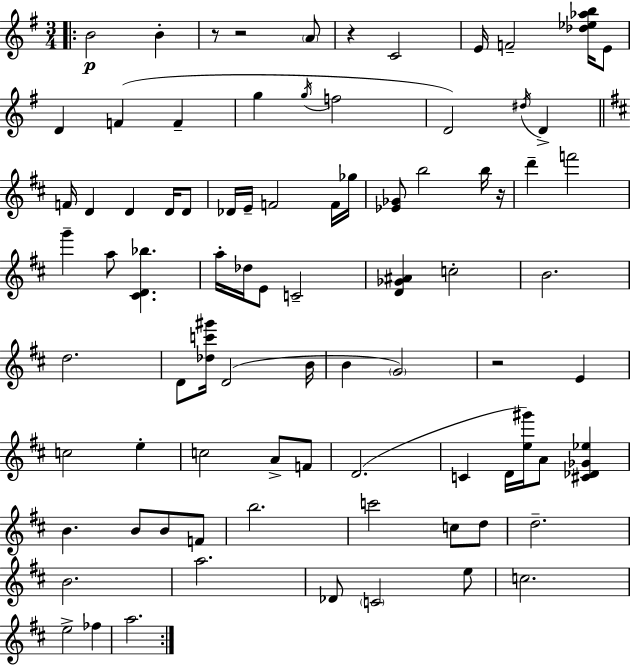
B4/h B4/q R/e R/h A4/e R/q C4/h E4/s F4/h [Db5,Eb5,Ab5,B5]/s E4/e D4/q F4/q F4/q G5/q {G5/s} F5/h D4/h {D#5/s} D4/q F4/s D4/q D4/q D4/s D4/e Db4/s E4/s F4/h F4/s Gb5/s [Eb4,Gb4]/e B5/h B5/s R/s D6/q F6/h G6/q A5/e [C#4,D4,Bb5]/q. A5/s Db5/s E4/e C4/h [D4,Gb4,A#4]/q C5/h B4/h. D5/h. D4/e [Db5,C6,G#6]/s D4/h B4/s B4/q G4/h R/h E4/q C5/h E5/q C5/h A4/e F4/e D4/h. C4/q D4/s [E5,G#6]/s A4/e [C#4,Db4,Gb4,Eb5]/q B4/q. B4/e B4/e F4/e B5/h. C6/h C5/e D5/e D5/h. B4/h. A5/h. Db4/e C4/h E5/e C5/h. E5/h Fb5/q A5/h.